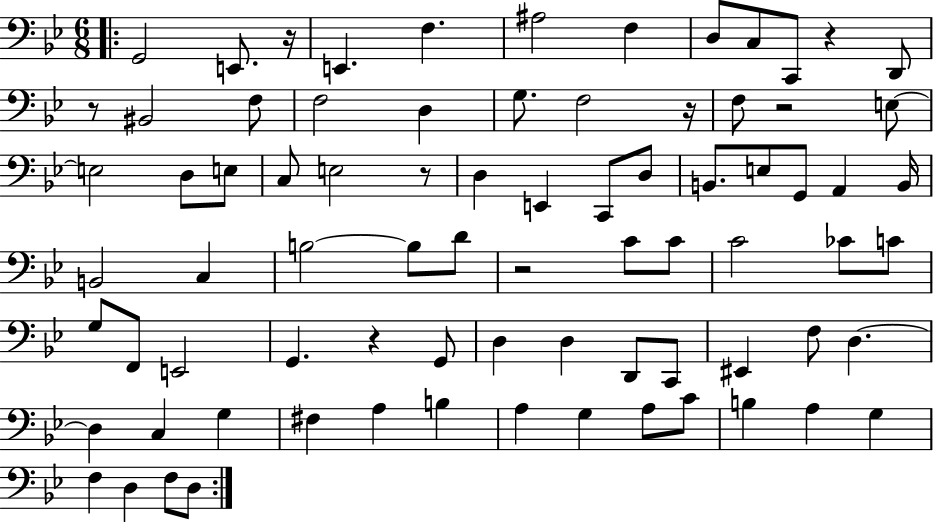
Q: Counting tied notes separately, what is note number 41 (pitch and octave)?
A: Cb4